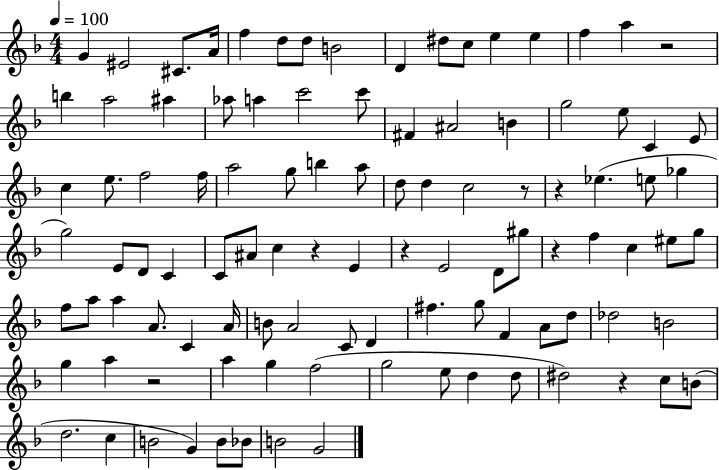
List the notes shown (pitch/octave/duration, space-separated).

G4/q E#4/h C#4/e. A4/s F5/q D5/e D5/e B4/h D4/q D#5/e C5/e E5/q E5/q F5/q A5/q R/h B5/q A5/h A#5/q Ab5/e A5/q C6/h C6/e F#4/q A#4/h B4/q G5/h E5/e C4/q E4/e C5/q E5/e. F5/h F5/s A5/h G5/e B5/q A5/e D5/e D5/q C5/h R/e R/q Eb5/q. E5/e Gb5/q G5/h E4/e D4/e C4/q C4/e A#4/e C5/q R/q E4/q R/q E4/h D4/e G#5/e R/q F5/q C5/q E#5/e G5/e F5/e A5/e A5/q A4/e. C4/q A4/s B4/e A4/h C4/e D4/q F#5/q. G5/e F4/q A4/e D5/e Db5/h B4/h G5/q A5/q R/h A5/q G5/q F5/h G5/h E5/e D5/q D5/e D#5/h R/q C5/e B4/e D5/h. C5/q B4/h G4/q B4/e Bb4/e B4/h G4/h